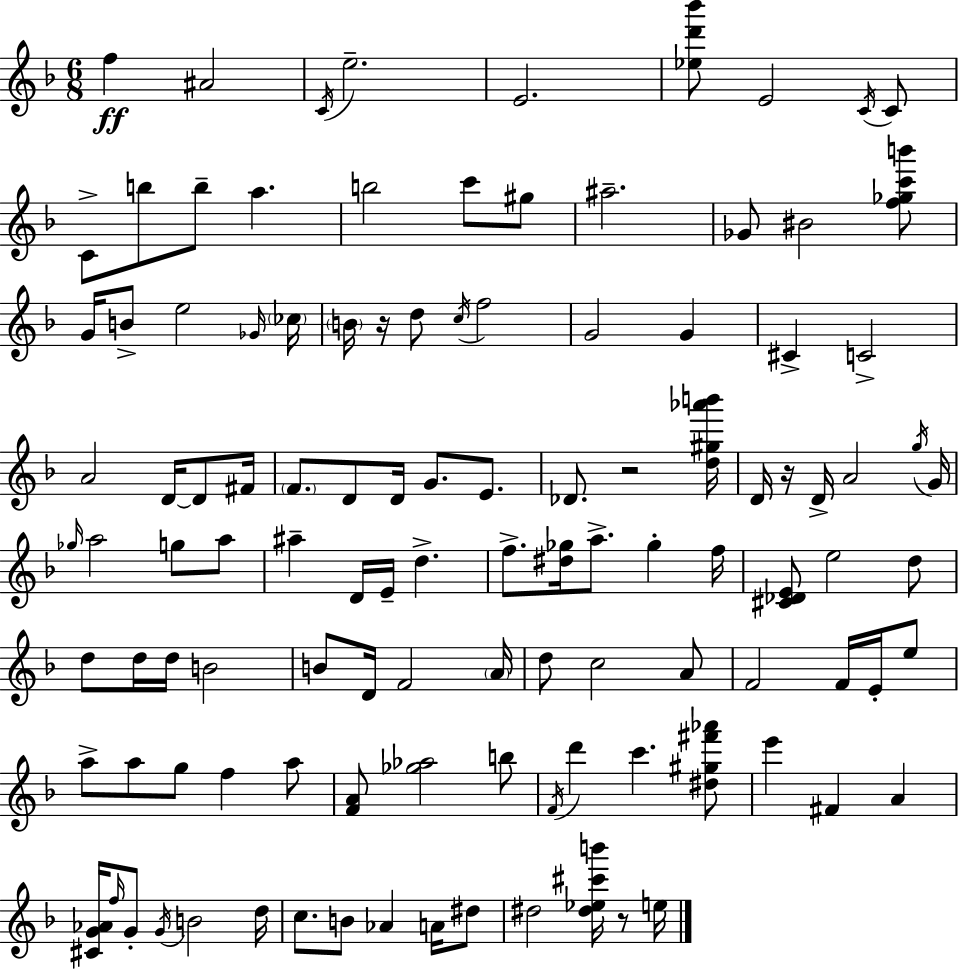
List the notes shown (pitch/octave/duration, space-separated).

F5/q A#4/h {C4/s} E5/h. E4/h. [Eb5,D6,Bb6]/e E4/h {C4/s} C4/e C4/e B5/e B5/e A5/q. B5/h C6/e G#5/e A#5/h. Gb4/e B#4/h [F5,Gb5,C6,B6]/e G4/s B4/e E5/h {Gb4/s} Cb5/s B4/s R/s D5/e {C5/s} F5/h G4/h G4/q C#4/q C4/h A4/h D4/s D4/e F#4/s F4/e. D4/e D4/s G4/e. E4/e. Db4/e. R/h [D5,G#5,Ab6,B6]/s D4/s R/s D4/s A4/h {G5/s} G4/s {Gb5/s} A5/h G5/e A5/e A#5/q D4/s E4/s D5/q. F5/e. [D#5,Gb5]/s A5/e. Gb5/q F5/s [C#4,Db4,E4]/e E5/h D5/e D5/e D5/s D5/s B4/h B4/e D4/s F4/h A4/s D5/e C5/h A4/e F4/h F4/s E4/s E5/e A5/e A5/e G5/e F5/q A5/e [F4,A4]/e [Gb5,Ab5]/h B5/e {F4/s} D6/q C6/q. [D#5,G#5,F#6,Ab6]/e E6/q F#4/q A4/q [C#4,G4,Ab4]/s {F5/s} G4/e {G4/s} B4/h D5/s C5/e. B4/e Ab4/q A4/s D#5/e D#5/h [D#5,Eb5,C#6,B6]/s R/e E5/s